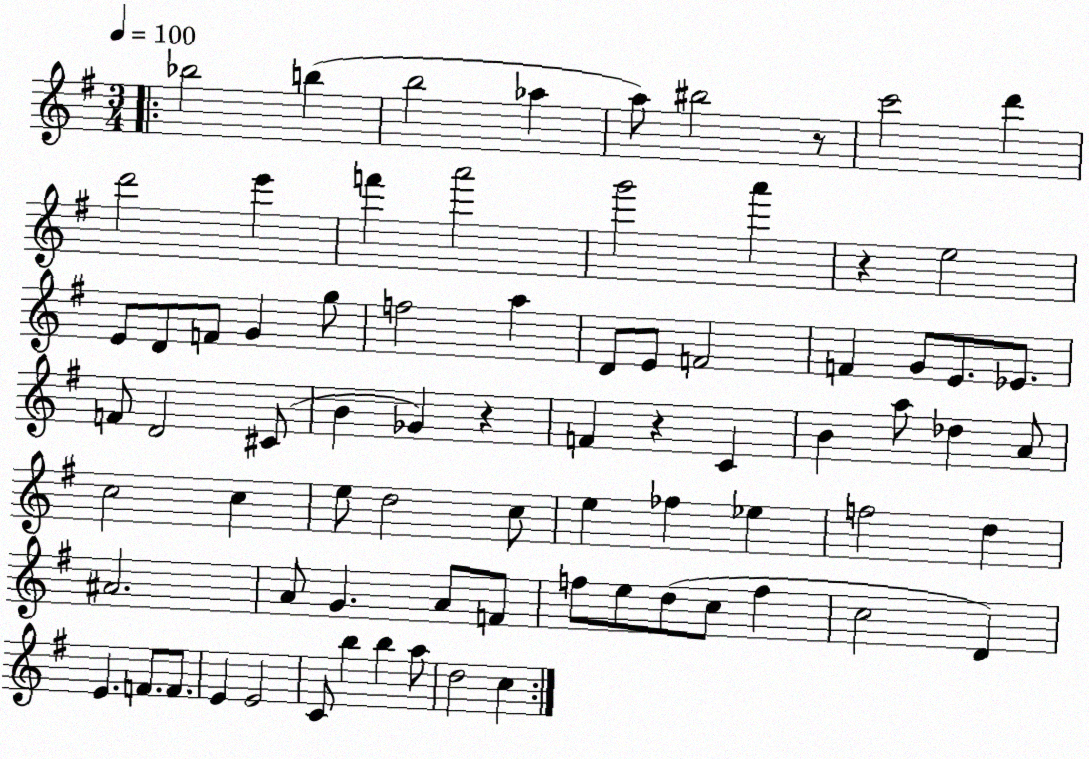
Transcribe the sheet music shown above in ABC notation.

X:1
T:
M:3/4
L:1/8
Q:1/4=100
K:G
|: _b4 (=b2 | b4 _a2 | a) ^b4 z | c'4 d'2 |
d'4 e'2 | =f'2 a'4 | g'4 a'2 | z2 e4 |
E D =F G2 g | =f4 a2 | D E =F4 | =F2 G E3/2 _E3/2 |
=F D4 (^C | B2 _G2) z2 | =F2 z2 C2 | B2 a _d2 A |
c4 c2 | e d4 c | e2 _f2 _e2 | =f4 d2 |
^A6 | A G3 A =F | =f e (d c =f2 | c4 D2) |
E3 =F3/2 =F3/2 | E2 E4 | C b2 b2 a | d4 c2 :|